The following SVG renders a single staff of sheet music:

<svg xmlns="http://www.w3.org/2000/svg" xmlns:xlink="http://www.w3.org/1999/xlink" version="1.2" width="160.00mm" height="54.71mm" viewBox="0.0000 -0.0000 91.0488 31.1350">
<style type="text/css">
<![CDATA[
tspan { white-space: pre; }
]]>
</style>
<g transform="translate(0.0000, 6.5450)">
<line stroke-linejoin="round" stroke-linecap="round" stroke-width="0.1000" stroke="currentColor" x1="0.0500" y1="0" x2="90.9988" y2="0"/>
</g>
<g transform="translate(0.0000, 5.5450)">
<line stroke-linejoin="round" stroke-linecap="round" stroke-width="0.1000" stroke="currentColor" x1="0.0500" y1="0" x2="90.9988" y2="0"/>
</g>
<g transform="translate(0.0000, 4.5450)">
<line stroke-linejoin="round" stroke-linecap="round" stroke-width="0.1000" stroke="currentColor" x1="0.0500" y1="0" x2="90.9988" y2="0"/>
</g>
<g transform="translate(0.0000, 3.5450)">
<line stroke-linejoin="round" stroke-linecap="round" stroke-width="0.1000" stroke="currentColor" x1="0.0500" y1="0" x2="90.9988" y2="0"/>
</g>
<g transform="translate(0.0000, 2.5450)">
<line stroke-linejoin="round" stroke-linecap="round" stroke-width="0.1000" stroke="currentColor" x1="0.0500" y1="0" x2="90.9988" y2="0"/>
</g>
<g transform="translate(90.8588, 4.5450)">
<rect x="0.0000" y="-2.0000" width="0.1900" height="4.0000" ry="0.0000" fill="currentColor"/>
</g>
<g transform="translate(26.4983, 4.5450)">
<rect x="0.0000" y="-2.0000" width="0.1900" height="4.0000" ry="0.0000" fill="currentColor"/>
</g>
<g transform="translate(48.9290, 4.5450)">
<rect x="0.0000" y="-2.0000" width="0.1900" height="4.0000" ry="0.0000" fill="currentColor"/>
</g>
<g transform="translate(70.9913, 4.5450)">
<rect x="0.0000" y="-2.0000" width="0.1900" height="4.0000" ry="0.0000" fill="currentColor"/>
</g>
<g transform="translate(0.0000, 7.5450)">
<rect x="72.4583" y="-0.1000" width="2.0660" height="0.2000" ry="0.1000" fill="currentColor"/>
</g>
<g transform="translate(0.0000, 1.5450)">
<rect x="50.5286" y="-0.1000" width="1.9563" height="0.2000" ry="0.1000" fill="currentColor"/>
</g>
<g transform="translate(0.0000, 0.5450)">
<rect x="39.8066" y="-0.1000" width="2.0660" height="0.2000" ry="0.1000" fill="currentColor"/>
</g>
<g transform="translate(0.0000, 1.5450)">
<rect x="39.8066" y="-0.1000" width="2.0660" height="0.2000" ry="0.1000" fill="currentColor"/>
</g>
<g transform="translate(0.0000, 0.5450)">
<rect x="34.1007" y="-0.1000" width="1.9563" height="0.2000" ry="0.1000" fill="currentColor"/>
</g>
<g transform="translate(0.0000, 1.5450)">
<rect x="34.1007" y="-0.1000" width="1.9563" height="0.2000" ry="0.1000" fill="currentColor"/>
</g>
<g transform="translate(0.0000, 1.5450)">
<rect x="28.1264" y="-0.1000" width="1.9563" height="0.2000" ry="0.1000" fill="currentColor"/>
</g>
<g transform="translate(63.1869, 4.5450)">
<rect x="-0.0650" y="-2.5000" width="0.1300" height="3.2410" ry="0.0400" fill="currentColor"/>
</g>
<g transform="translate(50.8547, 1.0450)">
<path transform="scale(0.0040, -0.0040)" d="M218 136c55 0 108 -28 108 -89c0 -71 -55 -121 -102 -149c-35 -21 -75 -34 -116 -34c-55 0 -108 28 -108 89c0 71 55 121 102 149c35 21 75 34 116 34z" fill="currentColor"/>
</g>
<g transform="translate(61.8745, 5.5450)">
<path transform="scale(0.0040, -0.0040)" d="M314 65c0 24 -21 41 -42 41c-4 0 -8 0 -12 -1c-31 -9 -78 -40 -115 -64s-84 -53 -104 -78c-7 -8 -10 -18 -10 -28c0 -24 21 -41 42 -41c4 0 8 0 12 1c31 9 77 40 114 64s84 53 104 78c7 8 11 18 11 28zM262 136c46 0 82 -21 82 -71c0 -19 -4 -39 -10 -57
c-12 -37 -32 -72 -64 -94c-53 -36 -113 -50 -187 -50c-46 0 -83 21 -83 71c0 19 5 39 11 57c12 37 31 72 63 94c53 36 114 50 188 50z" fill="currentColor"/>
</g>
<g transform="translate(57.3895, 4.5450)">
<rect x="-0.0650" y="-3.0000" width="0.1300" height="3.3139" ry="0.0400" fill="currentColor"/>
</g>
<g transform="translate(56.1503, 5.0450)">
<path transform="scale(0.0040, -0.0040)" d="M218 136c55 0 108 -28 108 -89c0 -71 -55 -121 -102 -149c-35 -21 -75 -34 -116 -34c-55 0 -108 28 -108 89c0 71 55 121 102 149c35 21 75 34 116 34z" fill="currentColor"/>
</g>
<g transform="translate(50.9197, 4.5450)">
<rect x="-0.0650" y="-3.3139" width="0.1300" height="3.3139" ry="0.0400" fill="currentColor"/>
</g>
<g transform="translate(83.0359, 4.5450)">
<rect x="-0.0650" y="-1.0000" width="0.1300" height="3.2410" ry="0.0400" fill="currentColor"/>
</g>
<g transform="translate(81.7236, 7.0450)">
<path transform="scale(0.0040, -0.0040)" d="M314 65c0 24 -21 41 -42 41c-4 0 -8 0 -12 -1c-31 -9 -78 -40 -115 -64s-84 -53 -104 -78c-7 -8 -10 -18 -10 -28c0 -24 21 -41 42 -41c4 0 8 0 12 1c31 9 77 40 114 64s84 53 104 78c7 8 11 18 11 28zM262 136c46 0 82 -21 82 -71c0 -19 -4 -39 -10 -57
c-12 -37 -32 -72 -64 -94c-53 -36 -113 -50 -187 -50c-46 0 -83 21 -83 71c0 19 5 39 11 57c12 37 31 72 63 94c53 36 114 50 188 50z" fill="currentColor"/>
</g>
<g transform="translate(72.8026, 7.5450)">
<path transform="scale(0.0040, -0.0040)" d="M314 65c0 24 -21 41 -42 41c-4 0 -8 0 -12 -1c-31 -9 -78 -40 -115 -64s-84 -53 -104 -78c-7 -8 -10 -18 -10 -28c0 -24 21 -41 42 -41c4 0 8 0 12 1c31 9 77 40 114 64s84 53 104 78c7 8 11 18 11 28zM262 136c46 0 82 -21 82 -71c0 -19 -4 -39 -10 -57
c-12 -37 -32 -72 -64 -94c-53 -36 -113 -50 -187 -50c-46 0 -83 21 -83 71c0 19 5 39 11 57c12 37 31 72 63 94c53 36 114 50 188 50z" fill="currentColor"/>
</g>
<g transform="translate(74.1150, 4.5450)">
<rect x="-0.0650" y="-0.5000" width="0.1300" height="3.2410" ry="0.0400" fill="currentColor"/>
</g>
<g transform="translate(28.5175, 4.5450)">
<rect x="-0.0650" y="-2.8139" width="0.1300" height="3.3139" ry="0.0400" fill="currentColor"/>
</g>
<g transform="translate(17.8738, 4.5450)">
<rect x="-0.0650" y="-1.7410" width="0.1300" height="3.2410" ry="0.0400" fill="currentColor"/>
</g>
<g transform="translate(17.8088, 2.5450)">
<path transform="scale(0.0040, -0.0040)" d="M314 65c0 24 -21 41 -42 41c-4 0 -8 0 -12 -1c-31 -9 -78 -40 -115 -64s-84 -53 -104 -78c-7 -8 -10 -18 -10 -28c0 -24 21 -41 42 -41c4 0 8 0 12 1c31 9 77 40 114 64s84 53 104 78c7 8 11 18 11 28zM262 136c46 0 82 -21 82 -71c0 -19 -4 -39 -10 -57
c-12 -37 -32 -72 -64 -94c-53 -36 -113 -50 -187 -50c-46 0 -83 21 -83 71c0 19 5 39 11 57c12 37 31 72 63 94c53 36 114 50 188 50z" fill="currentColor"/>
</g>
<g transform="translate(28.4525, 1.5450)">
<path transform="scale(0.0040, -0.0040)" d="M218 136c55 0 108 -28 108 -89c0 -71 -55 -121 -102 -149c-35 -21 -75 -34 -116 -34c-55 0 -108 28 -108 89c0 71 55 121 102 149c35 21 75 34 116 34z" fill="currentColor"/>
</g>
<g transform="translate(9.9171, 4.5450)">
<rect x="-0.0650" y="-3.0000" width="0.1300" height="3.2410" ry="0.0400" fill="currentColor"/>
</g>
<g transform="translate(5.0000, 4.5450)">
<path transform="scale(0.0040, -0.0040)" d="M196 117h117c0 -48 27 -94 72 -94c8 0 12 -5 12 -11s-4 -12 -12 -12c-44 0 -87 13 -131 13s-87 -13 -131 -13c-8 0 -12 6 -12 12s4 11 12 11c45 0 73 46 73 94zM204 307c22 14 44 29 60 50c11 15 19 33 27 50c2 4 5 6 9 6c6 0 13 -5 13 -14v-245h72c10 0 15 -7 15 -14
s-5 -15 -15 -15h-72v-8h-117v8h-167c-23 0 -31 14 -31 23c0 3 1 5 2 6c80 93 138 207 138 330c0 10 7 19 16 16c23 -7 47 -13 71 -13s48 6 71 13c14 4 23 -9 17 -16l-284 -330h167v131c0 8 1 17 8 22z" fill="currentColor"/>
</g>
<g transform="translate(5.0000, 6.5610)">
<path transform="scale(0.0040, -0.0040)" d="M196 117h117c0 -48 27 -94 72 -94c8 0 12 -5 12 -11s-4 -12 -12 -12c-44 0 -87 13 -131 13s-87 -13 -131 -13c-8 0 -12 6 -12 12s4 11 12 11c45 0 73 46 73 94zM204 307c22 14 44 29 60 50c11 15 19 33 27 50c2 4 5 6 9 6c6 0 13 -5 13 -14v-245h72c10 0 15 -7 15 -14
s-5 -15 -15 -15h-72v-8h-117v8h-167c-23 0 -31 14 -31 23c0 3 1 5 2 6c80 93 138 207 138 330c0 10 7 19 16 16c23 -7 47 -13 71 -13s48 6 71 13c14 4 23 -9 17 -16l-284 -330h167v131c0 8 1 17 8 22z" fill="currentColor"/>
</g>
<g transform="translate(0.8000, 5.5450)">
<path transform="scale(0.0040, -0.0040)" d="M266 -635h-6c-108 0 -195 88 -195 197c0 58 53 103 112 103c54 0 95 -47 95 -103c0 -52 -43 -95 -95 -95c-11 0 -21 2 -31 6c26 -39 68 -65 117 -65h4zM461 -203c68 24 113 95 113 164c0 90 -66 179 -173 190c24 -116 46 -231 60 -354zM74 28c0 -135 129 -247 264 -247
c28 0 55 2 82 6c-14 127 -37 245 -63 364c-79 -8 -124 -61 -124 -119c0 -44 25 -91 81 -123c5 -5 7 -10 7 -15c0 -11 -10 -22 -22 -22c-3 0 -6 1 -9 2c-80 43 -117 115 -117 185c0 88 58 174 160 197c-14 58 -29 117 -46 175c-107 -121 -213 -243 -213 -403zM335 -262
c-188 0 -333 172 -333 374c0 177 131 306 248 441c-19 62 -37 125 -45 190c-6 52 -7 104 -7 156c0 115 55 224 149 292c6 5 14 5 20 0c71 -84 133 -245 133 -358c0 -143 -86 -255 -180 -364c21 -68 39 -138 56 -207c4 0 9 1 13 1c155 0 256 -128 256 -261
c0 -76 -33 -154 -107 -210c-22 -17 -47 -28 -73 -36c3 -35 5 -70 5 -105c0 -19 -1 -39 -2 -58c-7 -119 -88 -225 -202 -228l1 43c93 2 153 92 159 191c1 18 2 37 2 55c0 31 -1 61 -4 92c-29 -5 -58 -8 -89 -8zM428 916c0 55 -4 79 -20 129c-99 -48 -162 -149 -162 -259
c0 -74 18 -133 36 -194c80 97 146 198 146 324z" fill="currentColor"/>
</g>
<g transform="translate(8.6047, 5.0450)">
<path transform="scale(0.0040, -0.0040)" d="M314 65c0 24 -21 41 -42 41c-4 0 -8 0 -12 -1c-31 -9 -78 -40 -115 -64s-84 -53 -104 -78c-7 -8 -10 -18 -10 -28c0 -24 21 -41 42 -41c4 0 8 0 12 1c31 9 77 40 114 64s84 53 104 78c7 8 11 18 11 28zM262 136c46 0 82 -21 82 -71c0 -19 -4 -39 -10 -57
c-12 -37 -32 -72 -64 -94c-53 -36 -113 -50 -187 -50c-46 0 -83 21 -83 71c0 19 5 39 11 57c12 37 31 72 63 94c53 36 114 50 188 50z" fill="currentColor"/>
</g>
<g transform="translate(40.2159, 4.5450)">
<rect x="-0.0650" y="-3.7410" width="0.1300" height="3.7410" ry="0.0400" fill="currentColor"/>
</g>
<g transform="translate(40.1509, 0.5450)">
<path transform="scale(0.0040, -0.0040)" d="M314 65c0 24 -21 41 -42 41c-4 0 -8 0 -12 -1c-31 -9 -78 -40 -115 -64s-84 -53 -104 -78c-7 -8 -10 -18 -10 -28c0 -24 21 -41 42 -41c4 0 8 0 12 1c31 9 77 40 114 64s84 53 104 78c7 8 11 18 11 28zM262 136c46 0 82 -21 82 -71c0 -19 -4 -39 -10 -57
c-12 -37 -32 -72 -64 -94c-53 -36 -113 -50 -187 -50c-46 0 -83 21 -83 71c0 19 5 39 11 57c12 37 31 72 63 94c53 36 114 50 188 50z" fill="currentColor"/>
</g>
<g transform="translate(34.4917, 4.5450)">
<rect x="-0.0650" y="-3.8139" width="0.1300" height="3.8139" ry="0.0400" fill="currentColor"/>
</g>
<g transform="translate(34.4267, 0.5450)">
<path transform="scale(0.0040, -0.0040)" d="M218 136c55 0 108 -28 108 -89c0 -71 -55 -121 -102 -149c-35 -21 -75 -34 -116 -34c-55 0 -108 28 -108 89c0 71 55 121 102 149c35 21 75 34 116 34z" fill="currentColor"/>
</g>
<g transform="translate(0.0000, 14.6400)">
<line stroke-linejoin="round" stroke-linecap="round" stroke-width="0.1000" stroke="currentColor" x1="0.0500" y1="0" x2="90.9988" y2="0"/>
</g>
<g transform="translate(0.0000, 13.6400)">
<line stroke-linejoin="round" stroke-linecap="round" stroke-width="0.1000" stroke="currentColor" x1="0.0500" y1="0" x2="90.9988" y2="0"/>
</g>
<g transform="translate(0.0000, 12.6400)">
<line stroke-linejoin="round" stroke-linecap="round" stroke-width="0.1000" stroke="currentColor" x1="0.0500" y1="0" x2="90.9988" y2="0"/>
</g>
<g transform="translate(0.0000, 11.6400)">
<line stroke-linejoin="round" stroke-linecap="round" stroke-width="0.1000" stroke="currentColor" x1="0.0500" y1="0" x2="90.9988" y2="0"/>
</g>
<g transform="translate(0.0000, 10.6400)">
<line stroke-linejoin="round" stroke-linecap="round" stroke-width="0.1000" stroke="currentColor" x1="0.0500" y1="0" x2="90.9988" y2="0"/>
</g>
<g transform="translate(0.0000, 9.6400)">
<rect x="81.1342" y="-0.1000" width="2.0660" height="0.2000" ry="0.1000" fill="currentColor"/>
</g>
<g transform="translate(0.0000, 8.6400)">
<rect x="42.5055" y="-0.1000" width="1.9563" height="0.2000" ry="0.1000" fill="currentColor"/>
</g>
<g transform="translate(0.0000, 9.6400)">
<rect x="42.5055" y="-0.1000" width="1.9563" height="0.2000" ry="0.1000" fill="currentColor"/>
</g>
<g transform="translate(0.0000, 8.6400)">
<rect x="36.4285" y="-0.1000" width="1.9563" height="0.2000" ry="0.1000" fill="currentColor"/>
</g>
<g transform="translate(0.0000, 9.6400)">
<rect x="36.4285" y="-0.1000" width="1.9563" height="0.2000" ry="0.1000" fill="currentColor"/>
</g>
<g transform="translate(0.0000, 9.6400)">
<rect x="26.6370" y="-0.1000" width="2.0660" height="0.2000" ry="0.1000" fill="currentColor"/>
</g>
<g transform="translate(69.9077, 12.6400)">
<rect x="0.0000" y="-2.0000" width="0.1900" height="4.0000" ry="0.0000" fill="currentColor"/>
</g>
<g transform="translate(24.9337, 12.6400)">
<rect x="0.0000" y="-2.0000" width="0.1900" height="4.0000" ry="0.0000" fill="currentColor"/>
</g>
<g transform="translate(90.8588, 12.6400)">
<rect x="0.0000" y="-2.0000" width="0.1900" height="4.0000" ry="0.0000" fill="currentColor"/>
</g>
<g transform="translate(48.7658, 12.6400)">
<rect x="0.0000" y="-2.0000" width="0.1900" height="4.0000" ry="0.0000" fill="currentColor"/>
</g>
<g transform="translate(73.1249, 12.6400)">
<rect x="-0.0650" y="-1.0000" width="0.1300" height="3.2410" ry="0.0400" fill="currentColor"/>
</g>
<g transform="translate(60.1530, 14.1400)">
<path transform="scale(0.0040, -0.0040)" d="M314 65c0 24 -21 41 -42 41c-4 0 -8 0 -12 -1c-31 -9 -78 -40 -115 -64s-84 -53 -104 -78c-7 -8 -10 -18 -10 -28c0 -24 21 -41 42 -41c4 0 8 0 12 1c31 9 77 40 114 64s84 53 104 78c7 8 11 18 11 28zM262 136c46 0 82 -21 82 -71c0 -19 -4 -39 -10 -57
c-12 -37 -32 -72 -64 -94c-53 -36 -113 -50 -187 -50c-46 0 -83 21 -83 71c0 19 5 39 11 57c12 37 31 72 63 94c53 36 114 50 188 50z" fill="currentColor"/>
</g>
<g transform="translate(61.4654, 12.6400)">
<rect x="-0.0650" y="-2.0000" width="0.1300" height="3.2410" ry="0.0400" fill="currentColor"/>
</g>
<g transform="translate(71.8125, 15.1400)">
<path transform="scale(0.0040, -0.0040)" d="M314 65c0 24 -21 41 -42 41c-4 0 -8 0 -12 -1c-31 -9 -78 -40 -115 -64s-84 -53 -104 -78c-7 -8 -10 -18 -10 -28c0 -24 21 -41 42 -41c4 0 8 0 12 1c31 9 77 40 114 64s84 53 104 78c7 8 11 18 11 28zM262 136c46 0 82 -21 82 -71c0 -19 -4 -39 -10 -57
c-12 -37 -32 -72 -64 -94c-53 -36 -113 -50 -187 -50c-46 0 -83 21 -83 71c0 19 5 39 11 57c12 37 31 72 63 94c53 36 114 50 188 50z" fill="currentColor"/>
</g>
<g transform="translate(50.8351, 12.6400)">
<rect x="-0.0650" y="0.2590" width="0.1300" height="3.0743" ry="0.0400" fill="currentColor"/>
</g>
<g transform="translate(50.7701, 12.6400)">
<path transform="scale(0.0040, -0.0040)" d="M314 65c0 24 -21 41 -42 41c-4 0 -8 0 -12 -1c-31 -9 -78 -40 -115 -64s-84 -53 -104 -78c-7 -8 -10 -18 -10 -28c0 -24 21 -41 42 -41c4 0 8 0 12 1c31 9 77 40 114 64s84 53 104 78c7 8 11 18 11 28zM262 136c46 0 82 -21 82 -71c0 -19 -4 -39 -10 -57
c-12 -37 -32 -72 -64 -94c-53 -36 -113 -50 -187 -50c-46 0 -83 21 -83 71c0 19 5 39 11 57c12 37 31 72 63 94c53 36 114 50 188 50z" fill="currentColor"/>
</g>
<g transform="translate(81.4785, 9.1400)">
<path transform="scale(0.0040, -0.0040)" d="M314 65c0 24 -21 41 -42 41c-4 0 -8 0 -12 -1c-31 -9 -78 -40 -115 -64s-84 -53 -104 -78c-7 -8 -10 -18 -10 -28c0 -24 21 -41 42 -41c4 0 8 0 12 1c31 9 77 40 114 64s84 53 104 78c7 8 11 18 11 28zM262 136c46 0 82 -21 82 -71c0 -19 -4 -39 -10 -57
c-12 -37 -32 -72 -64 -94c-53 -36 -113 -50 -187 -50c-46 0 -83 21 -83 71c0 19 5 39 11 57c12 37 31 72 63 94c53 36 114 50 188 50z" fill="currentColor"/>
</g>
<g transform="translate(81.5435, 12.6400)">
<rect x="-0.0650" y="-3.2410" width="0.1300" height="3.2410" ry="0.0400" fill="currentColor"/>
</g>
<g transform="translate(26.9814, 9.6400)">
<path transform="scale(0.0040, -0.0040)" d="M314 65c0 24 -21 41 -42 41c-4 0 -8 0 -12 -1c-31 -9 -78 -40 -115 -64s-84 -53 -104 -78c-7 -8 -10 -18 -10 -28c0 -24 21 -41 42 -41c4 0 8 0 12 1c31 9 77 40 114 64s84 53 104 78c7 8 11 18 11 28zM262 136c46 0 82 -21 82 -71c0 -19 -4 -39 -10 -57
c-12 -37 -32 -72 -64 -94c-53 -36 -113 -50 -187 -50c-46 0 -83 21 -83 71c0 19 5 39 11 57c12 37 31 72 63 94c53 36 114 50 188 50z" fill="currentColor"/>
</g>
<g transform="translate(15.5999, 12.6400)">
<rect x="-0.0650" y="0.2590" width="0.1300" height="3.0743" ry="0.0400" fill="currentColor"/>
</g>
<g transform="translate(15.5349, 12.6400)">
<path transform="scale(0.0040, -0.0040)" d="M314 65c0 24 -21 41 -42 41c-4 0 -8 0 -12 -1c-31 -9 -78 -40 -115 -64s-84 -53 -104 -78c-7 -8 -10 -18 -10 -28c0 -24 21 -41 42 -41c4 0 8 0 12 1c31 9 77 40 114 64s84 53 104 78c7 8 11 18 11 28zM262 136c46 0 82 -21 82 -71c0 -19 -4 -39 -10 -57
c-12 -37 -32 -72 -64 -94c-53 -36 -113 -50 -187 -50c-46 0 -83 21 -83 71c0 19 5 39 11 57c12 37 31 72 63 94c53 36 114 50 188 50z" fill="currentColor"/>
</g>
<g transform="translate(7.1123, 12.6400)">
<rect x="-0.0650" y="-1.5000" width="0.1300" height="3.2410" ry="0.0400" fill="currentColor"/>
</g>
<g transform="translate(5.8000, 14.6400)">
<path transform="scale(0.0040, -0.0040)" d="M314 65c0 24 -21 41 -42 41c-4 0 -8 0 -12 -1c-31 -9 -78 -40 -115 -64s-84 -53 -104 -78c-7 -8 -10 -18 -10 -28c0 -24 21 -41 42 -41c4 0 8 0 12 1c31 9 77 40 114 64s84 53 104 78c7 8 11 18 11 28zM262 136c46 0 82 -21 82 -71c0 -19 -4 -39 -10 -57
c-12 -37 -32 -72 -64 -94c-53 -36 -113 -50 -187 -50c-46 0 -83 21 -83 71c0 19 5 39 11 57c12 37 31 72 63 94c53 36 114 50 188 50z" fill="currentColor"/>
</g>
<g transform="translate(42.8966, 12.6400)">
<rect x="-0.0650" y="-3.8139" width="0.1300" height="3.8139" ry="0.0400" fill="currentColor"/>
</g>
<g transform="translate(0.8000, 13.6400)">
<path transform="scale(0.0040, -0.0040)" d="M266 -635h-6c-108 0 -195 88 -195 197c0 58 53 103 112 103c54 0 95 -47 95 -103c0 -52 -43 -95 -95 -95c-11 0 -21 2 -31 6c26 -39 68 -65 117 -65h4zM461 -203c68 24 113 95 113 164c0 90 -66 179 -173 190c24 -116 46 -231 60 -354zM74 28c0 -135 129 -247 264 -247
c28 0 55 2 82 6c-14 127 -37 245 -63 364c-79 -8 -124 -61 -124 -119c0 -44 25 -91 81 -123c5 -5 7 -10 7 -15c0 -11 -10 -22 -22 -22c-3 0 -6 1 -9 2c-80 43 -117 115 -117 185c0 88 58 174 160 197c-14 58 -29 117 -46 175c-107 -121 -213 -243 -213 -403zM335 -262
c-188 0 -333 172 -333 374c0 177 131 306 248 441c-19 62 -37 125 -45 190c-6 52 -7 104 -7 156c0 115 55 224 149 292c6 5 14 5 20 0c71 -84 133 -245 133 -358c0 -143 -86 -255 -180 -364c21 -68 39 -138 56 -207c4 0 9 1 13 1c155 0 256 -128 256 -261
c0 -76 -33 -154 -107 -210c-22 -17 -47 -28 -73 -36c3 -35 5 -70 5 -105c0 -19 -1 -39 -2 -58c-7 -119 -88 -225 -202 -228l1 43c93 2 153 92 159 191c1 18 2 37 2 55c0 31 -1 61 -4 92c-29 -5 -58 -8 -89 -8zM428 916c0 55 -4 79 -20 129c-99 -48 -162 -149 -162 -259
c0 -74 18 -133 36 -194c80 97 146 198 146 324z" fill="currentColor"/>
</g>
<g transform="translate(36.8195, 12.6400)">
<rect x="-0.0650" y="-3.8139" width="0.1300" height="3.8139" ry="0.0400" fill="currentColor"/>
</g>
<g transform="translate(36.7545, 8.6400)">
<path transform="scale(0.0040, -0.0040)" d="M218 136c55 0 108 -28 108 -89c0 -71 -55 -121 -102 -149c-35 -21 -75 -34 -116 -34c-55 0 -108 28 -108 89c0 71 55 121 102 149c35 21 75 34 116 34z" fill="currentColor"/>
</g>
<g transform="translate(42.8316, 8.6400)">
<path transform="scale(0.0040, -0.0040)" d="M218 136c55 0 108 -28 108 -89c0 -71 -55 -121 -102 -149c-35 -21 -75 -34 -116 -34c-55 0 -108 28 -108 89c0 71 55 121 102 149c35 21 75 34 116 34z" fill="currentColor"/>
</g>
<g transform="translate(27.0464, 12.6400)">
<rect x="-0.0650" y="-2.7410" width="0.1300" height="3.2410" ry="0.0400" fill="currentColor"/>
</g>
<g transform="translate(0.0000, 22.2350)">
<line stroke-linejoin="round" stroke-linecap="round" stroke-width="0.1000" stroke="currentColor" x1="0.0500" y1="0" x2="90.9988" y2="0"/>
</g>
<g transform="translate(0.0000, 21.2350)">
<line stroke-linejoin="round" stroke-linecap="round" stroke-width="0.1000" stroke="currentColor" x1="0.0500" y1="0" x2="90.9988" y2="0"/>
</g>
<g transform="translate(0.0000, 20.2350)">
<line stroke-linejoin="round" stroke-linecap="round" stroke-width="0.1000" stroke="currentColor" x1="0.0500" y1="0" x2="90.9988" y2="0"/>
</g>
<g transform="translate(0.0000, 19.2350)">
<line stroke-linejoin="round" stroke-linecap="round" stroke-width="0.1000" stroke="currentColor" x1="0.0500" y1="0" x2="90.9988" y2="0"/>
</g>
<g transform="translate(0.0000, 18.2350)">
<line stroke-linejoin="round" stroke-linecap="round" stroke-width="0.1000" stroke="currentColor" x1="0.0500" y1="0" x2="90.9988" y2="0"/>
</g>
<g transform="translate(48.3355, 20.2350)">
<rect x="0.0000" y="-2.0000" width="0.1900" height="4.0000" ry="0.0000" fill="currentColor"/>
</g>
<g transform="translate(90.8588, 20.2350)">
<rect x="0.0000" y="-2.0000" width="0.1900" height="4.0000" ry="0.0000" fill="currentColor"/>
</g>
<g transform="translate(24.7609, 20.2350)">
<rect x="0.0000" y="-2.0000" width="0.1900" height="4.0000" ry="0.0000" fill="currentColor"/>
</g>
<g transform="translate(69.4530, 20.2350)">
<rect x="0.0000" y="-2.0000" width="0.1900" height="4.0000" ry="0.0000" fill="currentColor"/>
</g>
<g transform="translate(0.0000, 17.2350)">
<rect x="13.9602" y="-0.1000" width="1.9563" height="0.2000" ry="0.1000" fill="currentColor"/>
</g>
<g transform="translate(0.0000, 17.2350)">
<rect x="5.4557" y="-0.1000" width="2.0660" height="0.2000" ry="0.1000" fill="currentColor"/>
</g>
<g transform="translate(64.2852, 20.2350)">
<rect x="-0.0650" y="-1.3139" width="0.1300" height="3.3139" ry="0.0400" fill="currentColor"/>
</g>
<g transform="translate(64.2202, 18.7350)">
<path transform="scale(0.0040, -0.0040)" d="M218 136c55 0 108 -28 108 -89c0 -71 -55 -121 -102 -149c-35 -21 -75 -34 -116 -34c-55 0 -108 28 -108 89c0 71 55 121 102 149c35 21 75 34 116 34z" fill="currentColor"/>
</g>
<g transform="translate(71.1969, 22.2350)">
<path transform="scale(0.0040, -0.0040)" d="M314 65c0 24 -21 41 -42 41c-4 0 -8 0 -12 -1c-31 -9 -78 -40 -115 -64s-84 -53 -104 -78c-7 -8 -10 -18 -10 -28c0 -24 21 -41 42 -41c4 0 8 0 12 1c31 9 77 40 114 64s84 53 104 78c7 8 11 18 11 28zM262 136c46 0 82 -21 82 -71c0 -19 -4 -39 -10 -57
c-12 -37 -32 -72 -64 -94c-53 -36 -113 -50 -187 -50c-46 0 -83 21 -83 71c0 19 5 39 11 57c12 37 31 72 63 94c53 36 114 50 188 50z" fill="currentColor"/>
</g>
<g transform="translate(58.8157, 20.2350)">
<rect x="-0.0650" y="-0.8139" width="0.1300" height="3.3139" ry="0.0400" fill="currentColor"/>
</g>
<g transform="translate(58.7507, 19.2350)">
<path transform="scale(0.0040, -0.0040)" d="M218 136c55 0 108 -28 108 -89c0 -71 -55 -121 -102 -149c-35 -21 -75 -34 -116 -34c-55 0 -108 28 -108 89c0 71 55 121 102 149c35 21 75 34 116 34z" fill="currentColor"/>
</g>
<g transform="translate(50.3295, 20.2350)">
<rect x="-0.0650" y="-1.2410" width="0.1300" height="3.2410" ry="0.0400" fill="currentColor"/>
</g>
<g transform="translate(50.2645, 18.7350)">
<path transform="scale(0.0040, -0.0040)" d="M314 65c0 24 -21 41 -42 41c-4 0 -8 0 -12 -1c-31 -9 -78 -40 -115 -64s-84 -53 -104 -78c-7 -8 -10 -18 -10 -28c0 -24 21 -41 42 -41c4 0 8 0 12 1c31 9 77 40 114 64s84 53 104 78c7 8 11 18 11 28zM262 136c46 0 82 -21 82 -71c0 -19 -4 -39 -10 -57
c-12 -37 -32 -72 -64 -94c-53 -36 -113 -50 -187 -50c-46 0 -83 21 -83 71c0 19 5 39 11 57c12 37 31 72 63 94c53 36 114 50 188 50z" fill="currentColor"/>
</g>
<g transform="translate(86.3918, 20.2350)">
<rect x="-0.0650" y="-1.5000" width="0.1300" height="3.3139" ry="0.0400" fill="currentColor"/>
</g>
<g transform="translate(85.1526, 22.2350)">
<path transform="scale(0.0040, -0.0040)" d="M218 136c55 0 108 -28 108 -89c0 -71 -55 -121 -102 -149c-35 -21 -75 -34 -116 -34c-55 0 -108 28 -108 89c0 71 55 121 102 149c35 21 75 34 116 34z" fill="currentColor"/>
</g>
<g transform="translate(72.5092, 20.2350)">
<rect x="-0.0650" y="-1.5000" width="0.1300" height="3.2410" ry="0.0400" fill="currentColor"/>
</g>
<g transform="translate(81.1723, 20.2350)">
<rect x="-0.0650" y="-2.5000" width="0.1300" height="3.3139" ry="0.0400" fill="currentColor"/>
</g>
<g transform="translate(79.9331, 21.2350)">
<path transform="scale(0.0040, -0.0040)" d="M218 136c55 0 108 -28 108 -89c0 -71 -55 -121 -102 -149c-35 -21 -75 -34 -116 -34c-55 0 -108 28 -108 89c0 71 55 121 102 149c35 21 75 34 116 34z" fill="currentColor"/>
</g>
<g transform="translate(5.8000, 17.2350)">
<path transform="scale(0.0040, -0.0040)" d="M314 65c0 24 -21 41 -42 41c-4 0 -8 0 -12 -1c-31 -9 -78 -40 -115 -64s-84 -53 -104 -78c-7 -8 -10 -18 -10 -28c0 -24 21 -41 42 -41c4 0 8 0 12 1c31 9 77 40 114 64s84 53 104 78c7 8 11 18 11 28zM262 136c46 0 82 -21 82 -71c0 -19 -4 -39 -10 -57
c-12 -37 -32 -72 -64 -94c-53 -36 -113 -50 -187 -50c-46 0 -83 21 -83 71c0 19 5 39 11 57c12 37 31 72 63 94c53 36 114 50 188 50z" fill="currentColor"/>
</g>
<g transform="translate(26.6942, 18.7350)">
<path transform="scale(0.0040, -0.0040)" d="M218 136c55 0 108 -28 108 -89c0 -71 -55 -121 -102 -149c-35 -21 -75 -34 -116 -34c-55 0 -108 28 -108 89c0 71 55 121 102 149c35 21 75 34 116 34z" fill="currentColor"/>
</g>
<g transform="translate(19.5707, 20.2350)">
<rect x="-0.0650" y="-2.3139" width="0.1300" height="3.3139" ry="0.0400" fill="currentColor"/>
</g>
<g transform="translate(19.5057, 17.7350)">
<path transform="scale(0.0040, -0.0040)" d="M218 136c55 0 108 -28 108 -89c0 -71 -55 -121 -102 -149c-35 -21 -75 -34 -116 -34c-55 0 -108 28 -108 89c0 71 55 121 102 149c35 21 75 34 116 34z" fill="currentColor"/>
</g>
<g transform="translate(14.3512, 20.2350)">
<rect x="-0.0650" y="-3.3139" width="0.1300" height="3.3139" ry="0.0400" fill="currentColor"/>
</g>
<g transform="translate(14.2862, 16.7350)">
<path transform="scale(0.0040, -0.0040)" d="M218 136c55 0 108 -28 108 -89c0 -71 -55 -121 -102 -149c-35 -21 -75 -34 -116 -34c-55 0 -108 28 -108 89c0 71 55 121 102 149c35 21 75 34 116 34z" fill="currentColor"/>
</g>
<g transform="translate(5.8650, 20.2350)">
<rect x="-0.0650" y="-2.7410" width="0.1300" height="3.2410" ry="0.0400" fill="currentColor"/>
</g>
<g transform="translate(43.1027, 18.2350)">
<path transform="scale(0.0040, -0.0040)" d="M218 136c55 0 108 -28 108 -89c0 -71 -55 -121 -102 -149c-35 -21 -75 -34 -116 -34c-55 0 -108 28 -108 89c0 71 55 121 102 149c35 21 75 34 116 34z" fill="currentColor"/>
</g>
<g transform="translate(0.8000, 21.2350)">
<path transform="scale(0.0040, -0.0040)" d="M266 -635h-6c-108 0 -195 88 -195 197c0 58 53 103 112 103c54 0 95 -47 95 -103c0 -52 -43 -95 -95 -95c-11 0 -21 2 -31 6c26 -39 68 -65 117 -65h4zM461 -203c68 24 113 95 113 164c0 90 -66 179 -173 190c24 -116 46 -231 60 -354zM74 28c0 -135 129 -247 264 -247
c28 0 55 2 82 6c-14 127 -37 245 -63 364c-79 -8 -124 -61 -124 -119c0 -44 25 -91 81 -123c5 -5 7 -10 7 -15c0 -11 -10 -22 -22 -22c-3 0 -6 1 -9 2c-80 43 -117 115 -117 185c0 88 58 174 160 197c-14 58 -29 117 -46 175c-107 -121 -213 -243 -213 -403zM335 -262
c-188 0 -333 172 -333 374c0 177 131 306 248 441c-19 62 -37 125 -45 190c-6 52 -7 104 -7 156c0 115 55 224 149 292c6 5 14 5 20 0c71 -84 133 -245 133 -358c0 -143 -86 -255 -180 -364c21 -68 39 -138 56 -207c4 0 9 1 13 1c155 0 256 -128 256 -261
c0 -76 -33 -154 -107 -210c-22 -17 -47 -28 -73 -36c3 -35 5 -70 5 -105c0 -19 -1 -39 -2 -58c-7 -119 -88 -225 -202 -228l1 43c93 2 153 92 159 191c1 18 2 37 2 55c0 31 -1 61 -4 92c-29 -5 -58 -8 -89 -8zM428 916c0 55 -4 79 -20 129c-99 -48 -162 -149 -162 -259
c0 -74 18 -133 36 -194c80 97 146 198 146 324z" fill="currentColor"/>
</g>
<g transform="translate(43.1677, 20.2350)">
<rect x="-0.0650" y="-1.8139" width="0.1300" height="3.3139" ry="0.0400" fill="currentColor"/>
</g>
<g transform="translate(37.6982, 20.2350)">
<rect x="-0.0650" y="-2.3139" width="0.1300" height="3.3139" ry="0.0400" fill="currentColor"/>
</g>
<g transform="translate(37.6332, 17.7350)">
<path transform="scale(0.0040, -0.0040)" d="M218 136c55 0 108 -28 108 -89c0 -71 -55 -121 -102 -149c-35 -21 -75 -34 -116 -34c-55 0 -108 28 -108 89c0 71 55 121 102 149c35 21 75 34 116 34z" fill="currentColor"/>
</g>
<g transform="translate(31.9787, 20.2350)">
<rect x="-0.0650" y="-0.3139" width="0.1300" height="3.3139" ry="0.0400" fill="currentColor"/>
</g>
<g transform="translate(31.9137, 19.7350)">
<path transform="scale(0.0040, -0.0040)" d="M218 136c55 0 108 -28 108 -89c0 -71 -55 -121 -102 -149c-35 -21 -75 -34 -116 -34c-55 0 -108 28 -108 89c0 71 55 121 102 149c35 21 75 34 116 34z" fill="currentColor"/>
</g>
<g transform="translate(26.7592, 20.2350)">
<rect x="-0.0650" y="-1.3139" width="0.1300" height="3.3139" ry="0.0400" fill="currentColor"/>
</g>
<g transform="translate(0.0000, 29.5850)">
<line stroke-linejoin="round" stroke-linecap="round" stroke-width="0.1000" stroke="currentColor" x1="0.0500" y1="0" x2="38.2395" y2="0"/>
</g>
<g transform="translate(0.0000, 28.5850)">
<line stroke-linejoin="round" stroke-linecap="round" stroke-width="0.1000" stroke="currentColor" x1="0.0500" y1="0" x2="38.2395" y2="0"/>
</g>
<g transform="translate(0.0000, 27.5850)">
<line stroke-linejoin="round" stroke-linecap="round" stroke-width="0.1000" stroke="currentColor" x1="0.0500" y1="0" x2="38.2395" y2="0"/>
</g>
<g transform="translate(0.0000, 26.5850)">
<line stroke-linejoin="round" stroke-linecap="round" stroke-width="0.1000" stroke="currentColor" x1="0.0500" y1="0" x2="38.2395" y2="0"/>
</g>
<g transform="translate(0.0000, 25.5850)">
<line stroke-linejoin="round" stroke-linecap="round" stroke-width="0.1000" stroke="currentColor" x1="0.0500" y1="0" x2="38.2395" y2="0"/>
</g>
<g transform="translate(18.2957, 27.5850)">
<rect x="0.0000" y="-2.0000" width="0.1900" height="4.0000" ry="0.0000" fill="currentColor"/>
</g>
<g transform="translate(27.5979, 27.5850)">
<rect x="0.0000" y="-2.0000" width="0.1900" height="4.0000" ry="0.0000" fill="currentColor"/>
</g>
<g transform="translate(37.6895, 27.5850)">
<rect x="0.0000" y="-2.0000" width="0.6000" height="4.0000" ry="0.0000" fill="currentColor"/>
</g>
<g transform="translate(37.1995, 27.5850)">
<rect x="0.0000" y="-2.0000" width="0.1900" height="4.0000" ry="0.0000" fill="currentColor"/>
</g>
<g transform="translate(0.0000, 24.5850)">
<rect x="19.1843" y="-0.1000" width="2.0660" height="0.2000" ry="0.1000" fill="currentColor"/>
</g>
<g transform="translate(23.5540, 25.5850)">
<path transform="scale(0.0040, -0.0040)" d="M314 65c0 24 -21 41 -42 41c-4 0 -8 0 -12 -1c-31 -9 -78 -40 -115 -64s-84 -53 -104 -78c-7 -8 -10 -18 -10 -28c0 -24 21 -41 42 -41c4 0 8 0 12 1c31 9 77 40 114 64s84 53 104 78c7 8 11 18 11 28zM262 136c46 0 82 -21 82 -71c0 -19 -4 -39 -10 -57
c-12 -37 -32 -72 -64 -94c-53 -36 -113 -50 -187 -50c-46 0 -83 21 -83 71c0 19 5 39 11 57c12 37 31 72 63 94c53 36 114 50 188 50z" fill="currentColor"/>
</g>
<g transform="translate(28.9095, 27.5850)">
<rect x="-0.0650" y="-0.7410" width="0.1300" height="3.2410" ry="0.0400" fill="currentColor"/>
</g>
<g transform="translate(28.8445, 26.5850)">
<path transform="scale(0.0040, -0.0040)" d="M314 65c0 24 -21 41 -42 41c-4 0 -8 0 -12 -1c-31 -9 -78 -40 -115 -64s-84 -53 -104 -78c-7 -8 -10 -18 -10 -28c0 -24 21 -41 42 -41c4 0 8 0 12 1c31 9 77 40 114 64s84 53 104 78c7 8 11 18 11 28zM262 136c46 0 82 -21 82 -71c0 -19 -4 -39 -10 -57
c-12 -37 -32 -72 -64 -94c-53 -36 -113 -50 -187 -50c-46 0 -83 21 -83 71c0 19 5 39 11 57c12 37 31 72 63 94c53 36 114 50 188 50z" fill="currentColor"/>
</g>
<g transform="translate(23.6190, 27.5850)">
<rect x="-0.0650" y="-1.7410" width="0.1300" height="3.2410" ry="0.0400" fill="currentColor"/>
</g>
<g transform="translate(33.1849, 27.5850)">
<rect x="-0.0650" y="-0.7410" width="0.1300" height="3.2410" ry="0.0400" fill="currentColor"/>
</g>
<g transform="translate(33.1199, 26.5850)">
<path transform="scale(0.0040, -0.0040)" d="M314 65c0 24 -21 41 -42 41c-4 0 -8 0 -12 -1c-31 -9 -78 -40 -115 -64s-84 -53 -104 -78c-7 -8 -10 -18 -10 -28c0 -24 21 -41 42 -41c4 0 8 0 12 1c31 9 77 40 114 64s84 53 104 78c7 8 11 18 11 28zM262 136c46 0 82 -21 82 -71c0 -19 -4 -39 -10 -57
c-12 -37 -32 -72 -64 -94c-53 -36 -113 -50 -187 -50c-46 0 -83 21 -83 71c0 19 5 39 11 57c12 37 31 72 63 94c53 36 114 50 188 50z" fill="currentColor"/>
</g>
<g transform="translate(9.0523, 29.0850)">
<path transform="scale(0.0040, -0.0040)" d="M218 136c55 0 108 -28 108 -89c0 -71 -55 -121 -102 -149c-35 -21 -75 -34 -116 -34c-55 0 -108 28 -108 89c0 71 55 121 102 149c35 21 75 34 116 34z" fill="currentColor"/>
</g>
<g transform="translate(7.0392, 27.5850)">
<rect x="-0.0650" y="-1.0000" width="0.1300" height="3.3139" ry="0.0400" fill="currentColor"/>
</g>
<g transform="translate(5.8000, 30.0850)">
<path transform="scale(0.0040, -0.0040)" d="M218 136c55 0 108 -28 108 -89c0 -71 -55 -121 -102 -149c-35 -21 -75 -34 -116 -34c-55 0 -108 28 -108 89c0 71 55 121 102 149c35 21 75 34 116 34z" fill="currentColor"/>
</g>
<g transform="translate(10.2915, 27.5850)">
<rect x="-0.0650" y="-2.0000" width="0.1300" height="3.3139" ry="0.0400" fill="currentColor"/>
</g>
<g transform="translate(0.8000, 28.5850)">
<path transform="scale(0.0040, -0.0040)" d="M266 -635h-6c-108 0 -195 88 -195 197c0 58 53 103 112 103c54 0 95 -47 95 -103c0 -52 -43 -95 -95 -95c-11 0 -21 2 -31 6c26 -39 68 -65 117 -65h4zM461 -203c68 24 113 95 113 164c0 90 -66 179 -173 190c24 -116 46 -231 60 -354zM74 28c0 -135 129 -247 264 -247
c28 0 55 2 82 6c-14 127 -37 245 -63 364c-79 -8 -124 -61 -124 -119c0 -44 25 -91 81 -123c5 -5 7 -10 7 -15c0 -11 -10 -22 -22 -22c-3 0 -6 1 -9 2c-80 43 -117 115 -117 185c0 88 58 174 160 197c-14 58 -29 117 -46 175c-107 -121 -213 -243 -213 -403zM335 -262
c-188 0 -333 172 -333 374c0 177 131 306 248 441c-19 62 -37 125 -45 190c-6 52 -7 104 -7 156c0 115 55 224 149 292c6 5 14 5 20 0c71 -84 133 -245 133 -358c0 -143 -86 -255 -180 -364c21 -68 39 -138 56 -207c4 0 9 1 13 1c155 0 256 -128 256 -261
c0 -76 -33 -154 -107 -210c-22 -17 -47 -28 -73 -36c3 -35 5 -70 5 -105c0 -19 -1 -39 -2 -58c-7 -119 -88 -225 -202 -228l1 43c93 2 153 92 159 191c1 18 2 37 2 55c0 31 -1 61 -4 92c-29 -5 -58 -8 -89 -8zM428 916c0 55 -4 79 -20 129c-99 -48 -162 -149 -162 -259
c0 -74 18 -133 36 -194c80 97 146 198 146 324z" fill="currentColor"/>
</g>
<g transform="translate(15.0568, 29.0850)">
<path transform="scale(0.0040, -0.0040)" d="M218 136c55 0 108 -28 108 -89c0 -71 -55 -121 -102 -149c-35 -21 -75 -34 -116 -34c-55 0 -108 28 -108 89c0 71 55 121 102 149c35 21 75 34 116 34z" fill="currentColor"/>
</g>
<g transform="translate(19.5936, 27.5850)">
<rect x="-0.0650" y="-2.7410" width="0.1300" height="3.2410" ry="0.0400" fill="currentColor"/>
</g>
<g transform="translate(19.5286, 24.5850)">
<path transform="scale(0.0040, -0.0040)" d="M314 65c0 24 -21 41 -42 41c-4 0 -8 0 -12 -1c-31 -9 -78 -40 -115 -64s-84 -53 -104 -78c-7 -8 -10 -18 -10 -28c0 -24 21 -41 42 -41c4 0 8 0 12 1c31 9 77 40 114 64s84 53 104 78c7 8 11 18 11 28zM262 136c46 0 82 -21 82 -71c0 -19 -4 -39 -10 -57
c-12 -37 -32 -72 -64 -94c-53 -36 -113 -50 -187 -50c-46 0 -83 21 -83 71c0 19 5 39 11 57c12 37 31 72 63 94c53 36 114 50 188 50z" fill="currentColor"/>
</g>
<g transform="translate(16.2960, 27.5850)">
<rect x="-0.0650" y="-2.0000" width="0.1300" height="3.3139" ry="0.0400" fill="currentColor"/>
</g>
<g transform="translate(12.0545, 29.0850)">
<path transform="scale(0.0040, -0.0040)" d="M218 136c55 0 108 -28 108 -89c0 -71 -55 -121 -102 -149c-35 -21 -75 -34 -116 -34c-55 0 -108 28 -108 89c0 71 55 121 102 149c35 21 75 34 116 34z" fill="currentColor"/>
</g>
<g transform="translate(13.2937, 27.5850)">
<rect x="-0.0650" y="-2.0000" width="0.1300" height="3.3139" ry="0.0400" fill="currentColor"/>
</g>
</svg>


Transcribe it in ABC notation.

X:1
T:
M:4/4
L:1/8
K:C
A4 f4 | a2 c'2 c'4 | b2 A2 G4 | C4 D4 |
E4 B4 | a4 c'2 c'2 | B4 F4 | D4 b4 |
a4 b2 g2 | e2 c2 g2 f2 | e4 d2 e2 | E4 G2 E2 |
D2 F2 F2 F2 | a4 f4 | d4 d4 |]